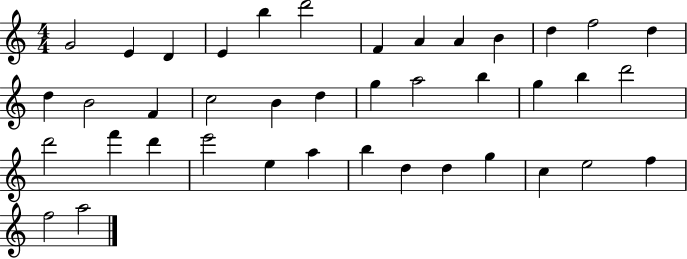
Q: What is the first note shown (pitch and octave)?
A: G4